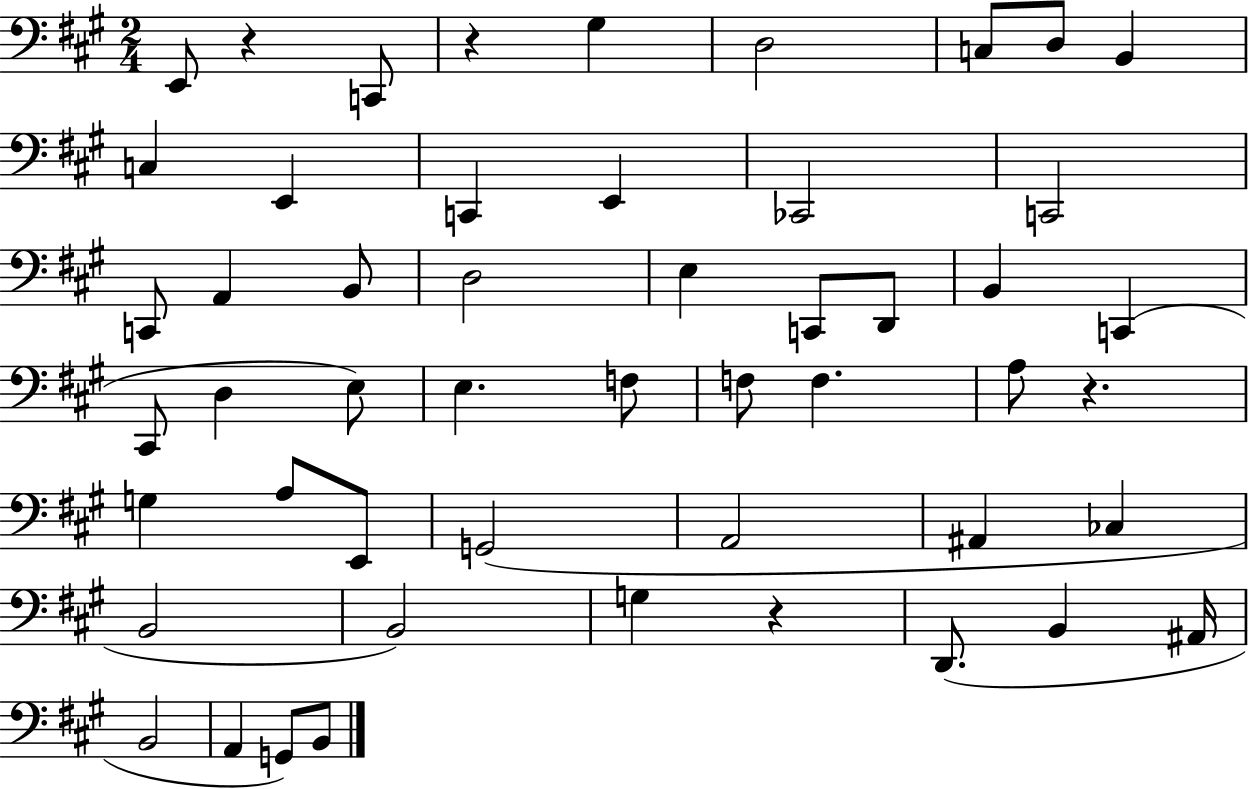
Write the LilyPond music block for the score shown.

{
  \clef bass
  \numericTimeSignature
  \time 2/4
  \key a \major
  e,8 r4 c,8 | r4 gis4 | d2 | c8 d8 b,4 | \break c4 e,4 | c,4 e,4 | ces,2 | c,2 | \break c,8 a,4 b,8 | d2 | e4 c,8 d,8 | b,4 c,4( | \break cis,8 d4 e8) | e4. f8 | f8 f4. | a8 r4. | \break g4 a8 e,8 | g,2( | a,2 | ais,4 ces4 | \break b,2 | b,2) | g4 r4 | d,8.( b,4 ais,16 | \break b,2 | a,4 g,8) b,8 | \bar "|."
}